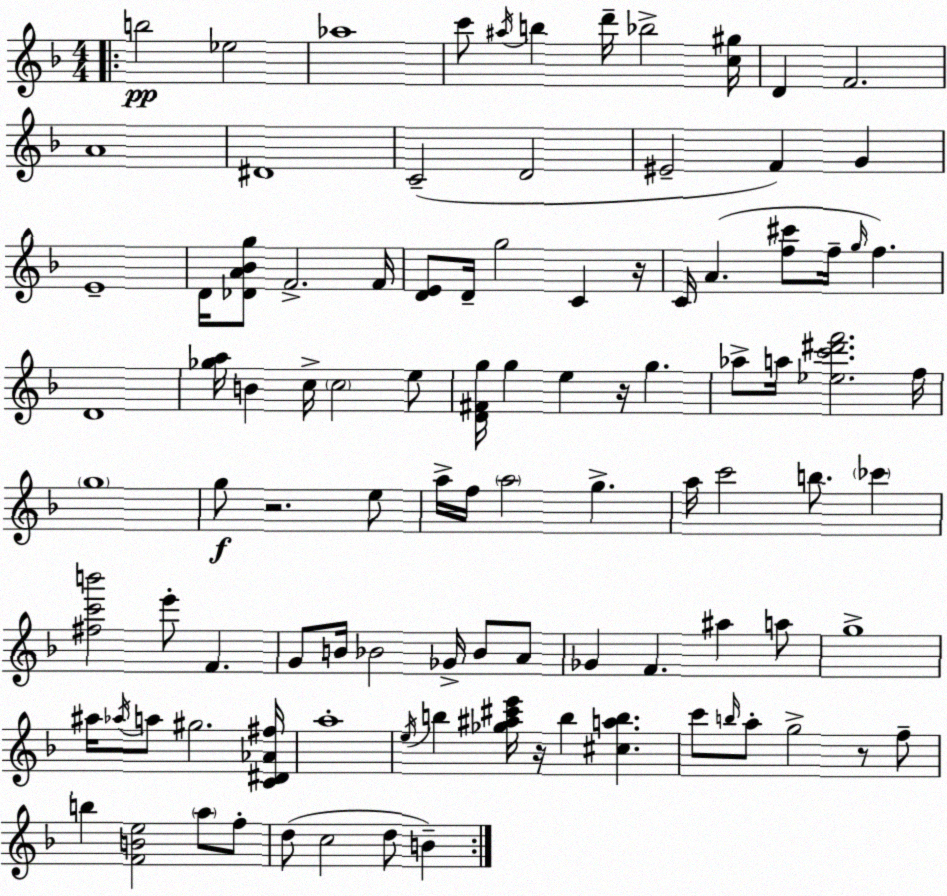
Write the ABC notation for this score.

X:1
T:
M:4/4
L:1/8
K:F
|: !pp!=b4 _e4 | _a8 | c' {/^a/2} =b2 !tenuto!d'/2 !accent!_b4 [c^g]/2 | D2 F6 |
A8 | ^D8 | (!tenuto!C4 D4 | !tenuto!^E4 F2) G2 |
!tenuto!E8 | D/2 [_DABg] !accent!F6 F/2 | [DE] !tenuto!D/2 g4 C2 z/2 | C/2 (A3 [f^c'] !tenuto!f/2 {g/2} f3) |
D8 | [_ga]/2 =B2 !accent!c/2 c4 e | [D^Fg]/2 g2 e2 z/2 g3 | !accent!_a =a/2 [_ec'^d'f']6 f/2 |
g8 | !f!g z6 e | !accent!a/2 f/2 a4 !accent!g3 | a/2 c'4 =b3/2 _c'2 |
[^fc'=b']4 .e' =F3 | G =B/2 _B4 !accent!_G/2 _B A | _G2 F3 ^a2 =a | !accent!g8 |
^a/2 {/_a/2} =a ^g6 [C^D_A^f]/2 | .a8 | {/e/2} =b2 [_g^a^c'e']/2 z/2 =b2 [^c=a=b]3 | c' {=b/2} .a !accent!g4 z !tenuto!f |
=b2 [F=Be]4 a .f | (d c4 d !tenuto!=B2) :|